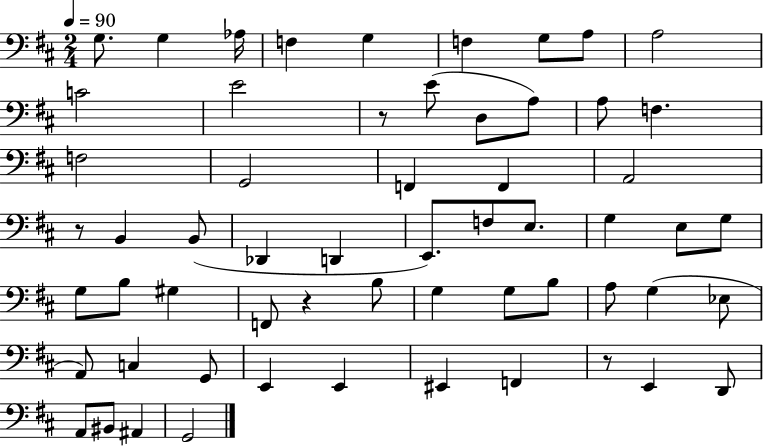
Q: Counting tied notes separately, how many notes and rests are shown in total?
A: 59